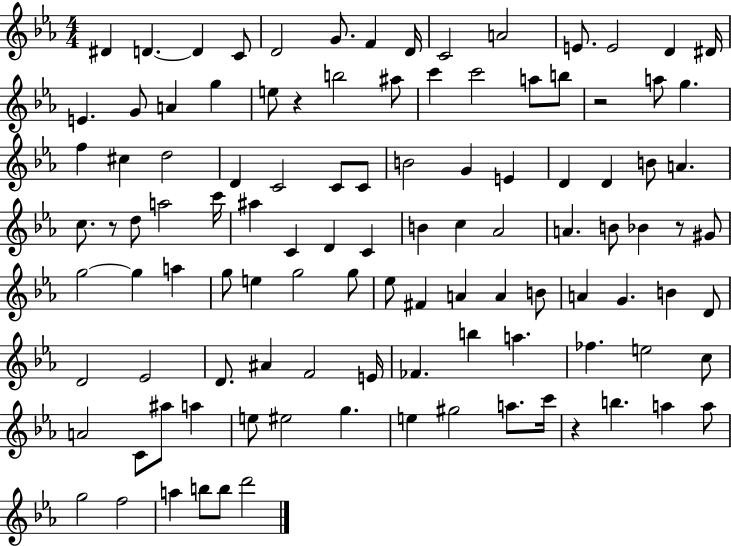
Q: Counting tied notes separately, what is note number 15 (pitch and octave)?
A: E4